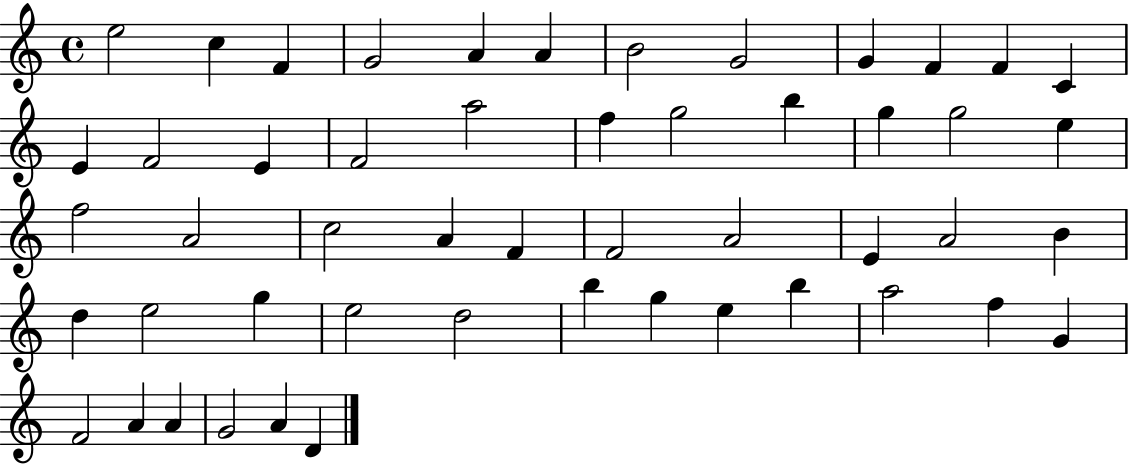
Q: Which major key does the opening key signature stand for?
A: C major